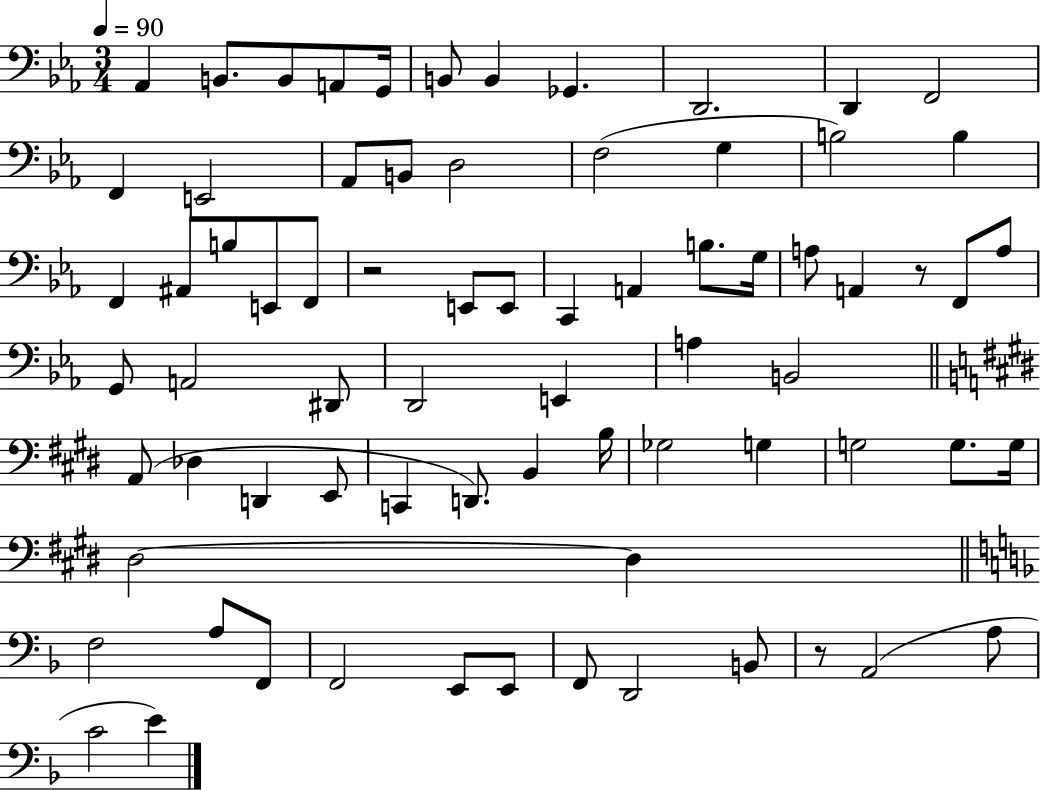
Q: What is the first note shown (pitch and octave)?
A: Ab2